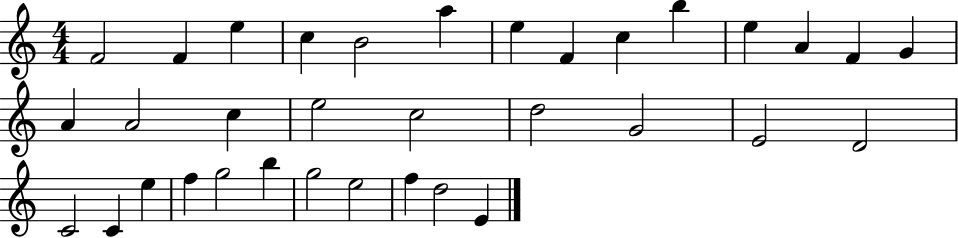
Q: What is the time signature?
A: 4/4